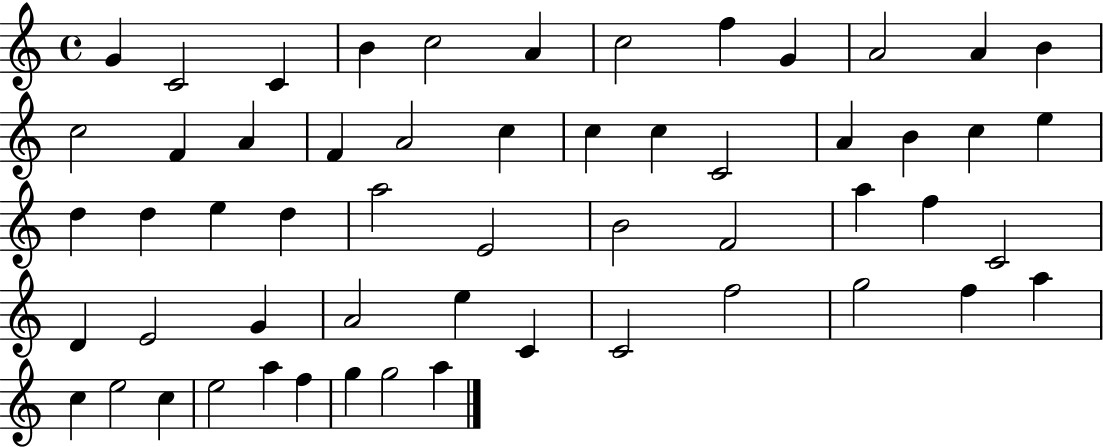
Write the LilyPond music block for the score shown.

{
  \clef treble
  \time 4/4
  \defaultTimeSignature
  \key c \major
  g'4 c'2 c'4 | b'4 c''2 a'4 | c''2 f''4 g'4 | a'2 a'4 b'4 | \break c''2 f'4 a'4 | f'4 a'2 c''4 | c''4 c''4 c'2 | a'4 b'4 c''4 e''4 | \break d''4 d''4 e''4 d''4 | a''2 e'2 | b'2 f'2 | a''4 f''4 c'2 | \break d'4 e'2 g'4 | a'2 e''4 c'4 | c'2 f''2 | g''2 f''4 a''4 | \break c''4 e''2 c''4 | e''2 a''4 f''4 | g''4 g''2 a''4 | \bar "|."
}